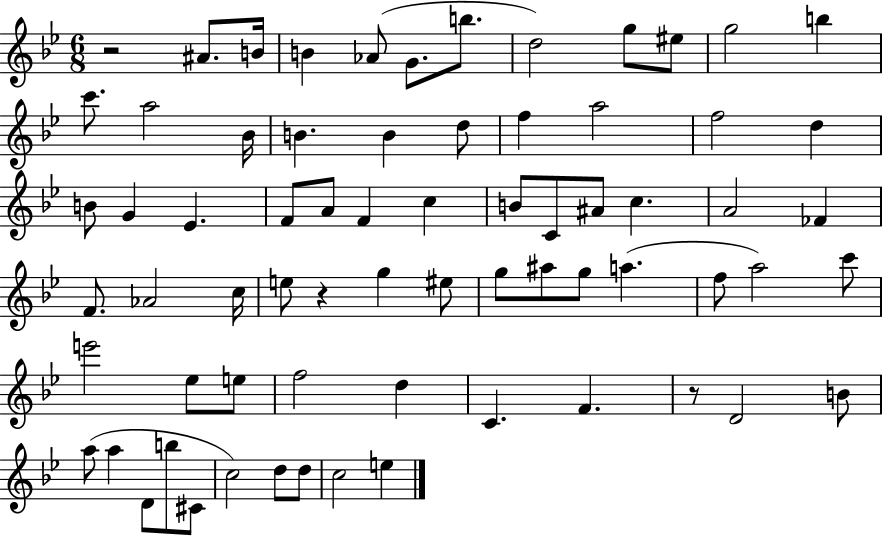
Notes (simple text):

R/h A#4/e. B4/s B4/q Ab4/e G4/e. B5/e. D5/h G5/e E#5/e G5/h B5/q C6/e. A5/h Bb4/s B4/q. B4/q D5/e F5/q A5/h F5/h D5/q B4/e G4/q Eb4/q. F4/e A4/e F4/q C5/q B4/e C4/e A#4/e C5/q. A4/h Fb4/q F4/e. Ab4/h C5/s E5/e R/q G5/q E#5/e G5/e A#5/e G5/e A5/q. F5/e A5/h C6/e E6/h Eb5/e E5/e F5/h D5/q C4/q. F4/q. R/e D4/h B4/e A5/e A5/q D4/e B5/e C#4/e C5/h D5/e D5/e C5/h E5/q